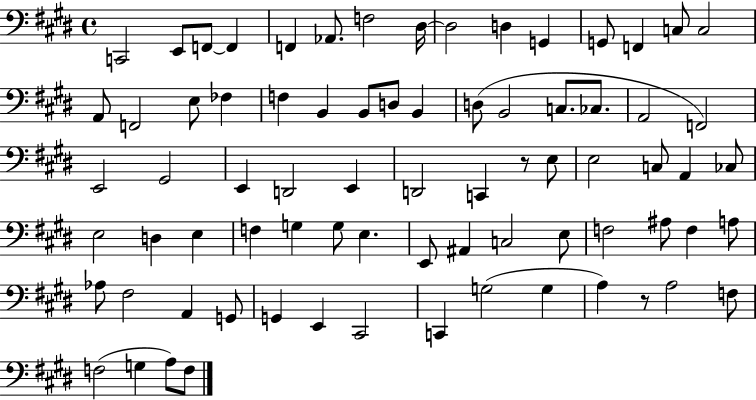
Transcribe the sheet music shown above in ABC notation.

X:1
T:
M:C
L:1/8
K:E clef=bass
=C,,4 E,, =F,,- =F,,2 | =F,,2 _A,,3/2 =F,4 D,/2- | D,4 =D,2 =G,,2 | =G,, =F,,2 =C, =C,4 |
A,, =F,,4 E, _F,2 | =F,2 B,,2 B,, =D, B,,2 | (=D, B,,4 =C,3/2 _C,3/2 | A,,4 =F,,4) |
E,,4 G,,4 | E,,2 =D,,4 E,,2 | =D,,4 =C,,2 z E, | E,4 =C, A,,2 _C, |
E,4 =D,2 E,2 | =F,2 =G,2 =G, E,3 | E,, ^A,,2 =C,4 E, | =F,4 ^A, =F,2 =A, |
_A, F,4 =A,,2 =G,, | =G,,2 E,,2 C,,4 | =C,,2 (=G,4 =G,2 | A,2) z A,4 =F, |
(=F,4 =G,2 A,) =F, |]